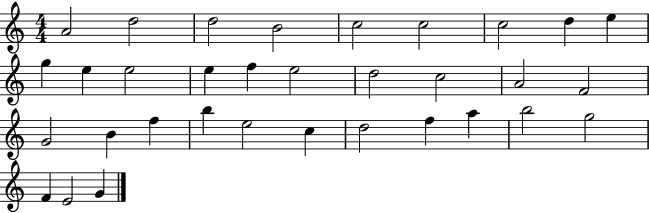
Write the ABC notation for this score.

X:1
T:
M:4/4
L:1/8
K:C
A4 d4 | d4 B4 | c4 c4 | c4 d2 e2 |
g2 e2 e4 | e2 f2 e4 | d4 c4 | A4 F4 |
G4 B2 f2 | b2 e4 c2 | d4 f2 a2 | b4 g4 |
F2 E4 G2 |]